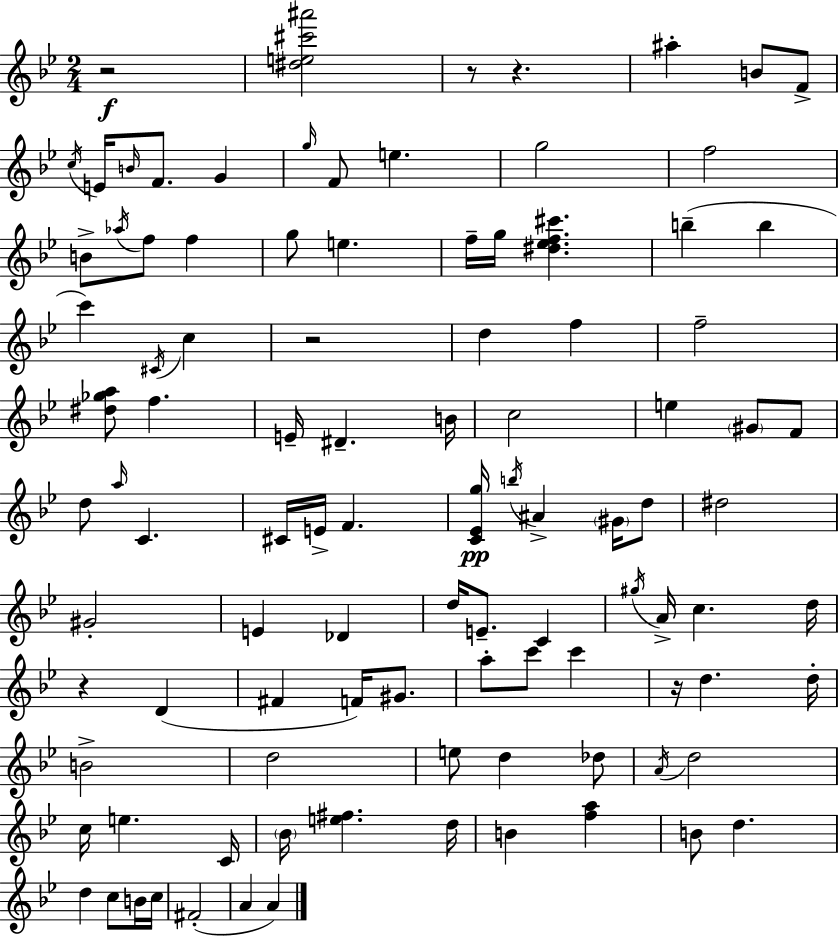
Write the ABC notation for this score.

X:1
T:
M:2/4
L:1/8
K:Gm
!f!z4 | [^d=e^c'^a']4 | z z3 | .^a2 =B !accent!F |
{/c/2} =E/2 {=B/2} F3/2 G2 | {g/2} F =e3 | g4 | f4 |
!accent!=B {/_a/2} f f2 | g =e3 | !tenuto!f/2 g/2 [^def^c']3 | (!tenuto!=b2 =b2 |
c'2) {/^C/2} =c2 | z4 | d2 f2 | !tenuto!f4 |
[^d_ga] f3 | !tenuto!=E/2 !tenuto!^D3 =B/2 | c4 | =e2 ^G F |
d {a/2} C3 | ^C/2 !accent!=E/2 F3 | !pp![CEg]/2 {/=b/2} !accent!^A2 ^G/2 d | ^d4 |
.^G4 | =E2 _D2 | d/2 !tenuto!=E3/2 C2 | {/^g/2} !accent!A/2 c3 d/2 |
z2 (D2 | ^F2 =F/2) ^G3/2 | .a c' c'2 | z/2 d3 .d/2 |
!accent!=B4 | d4 | =e d2 _d | {/A/2} d4 |
c/2 =e3 C/2 | B/2 [=e^f]3 d/2 | =B2 [fa]2 | =B d3 |
d2 c =B/2 c/2 | (.^F4 | A2 A2) |]